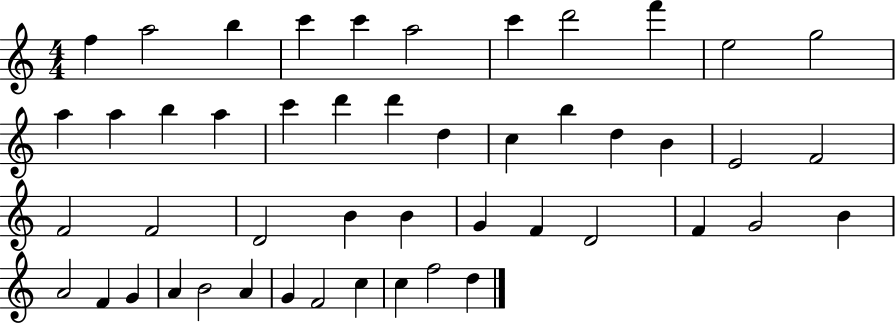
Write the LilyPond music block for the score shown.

{
  \clef treble
  \numericTimeSignature
  \time 4/4
  \key c \major
  f''4 a''2 b''4 | c'''4 c'''4 a''2 | c'''4 d'''2 f'''4 | e''2 g''2 | \break a''4 a''4 b''4 a''4 | c'''4 d'''4 d'''4 d''4 | c''4 b''4 d''4 b'4 | e'2 f'2 | \break f'2 f'2 | d'2 b'4 b'4 | g'4 f'4 d'2 | f'4 g'2 b'4 | \break a'2 f'4 g'4 | a'4 b'2 a'4 | g'4 f'2 c''4 | c''4 f''2 d''4 | \break \bar "|."
}